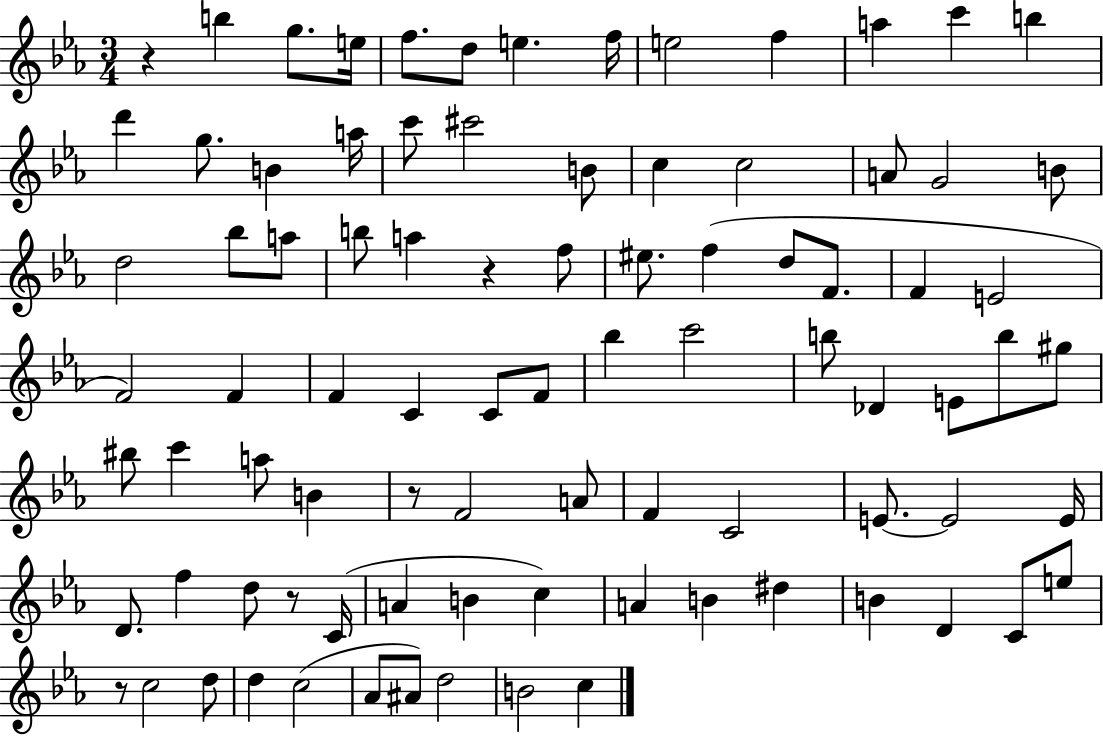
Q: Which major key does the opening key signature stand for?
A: Eb major